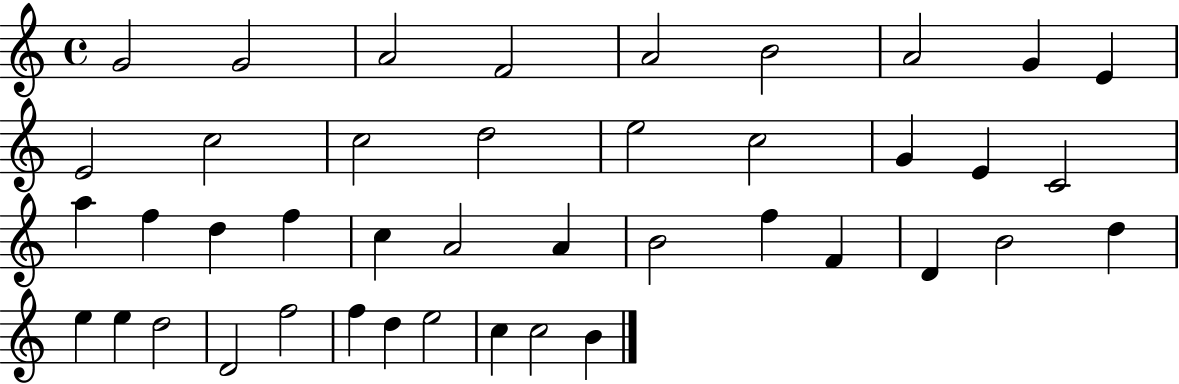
X:1
T:
M:C
L:1/8
K:C
G4 G4 | A4 F4 | A4 B4 | A4 G2 E2 |
E4 c4 | c4 d4 | e4 c4 | G2 E2 C4 |
a2 f2 d2 f2 | c2 A4 A2 | B4 f2 F2 | D2 B4 d2 |
e2 e2 d4 | D4 f4 | f2 d2 e4 | c2 c4 B2 |]